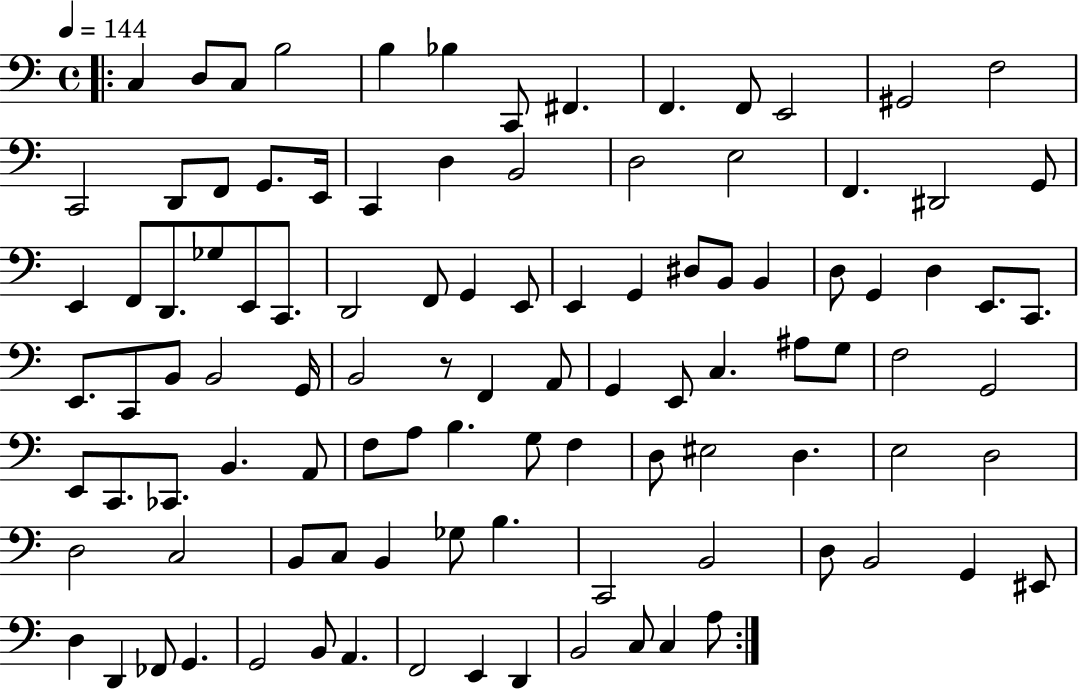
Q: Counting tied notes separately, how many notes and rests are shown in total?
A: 104